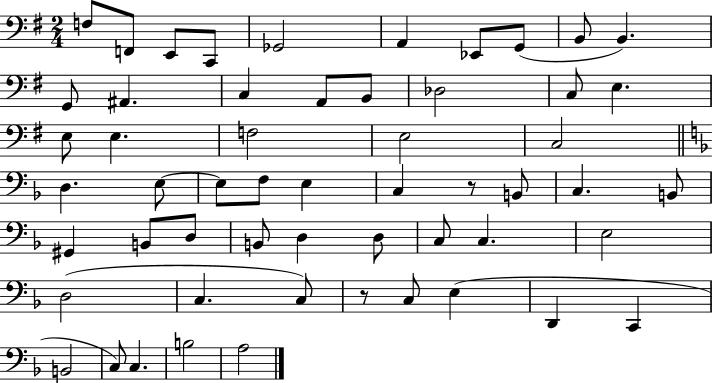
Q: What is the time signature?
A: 2/4